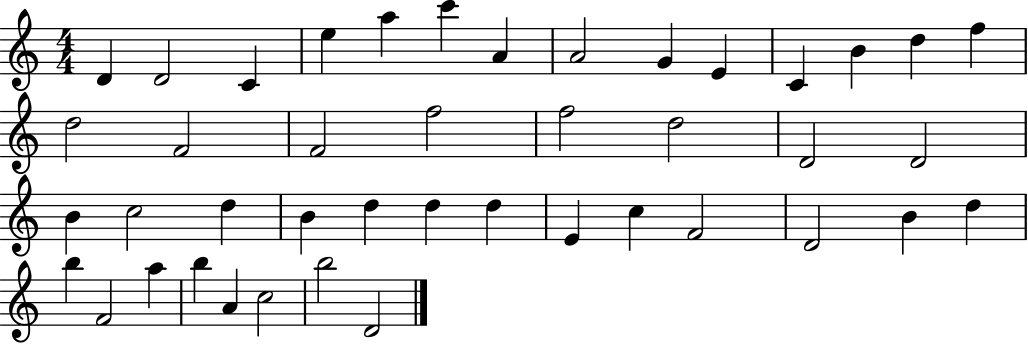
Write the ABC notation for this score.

X:1
T:
M:4/4
L:1/8
K:C
D2 D4 C2 | e2 a2 c'2 A2 | A4 G2 E2 | C2 B2 d2 f2 |
d4 F4 | F4 f4 | f4 d4 | D4 D4 |
B2 c4 d2 | B2 d2 d2 d2 | E2 c2 F4 | D4 B2 d2 |
b2 F4 a2 | b2 A2 c4 | b4 D4 |]